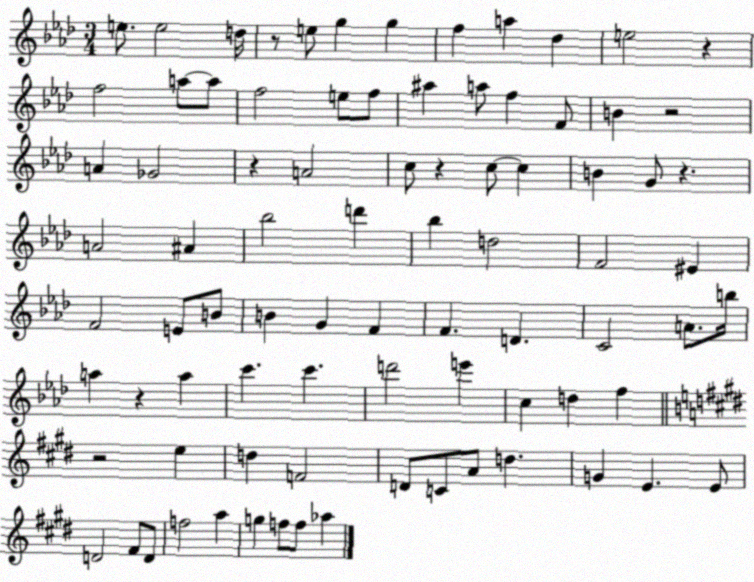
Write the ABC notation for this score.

X:1
T:
M:3/4
L:1/8
K:Ab
=e3/2 =e4 =d/2 | z =e g2 g2 | f2 =a2 d2 | =e4 z2 |
f4 =a- =a | f4 =e f | ^a2 =a f2 F | =B2 z4 |
=A2 _G4 | z2 =A4 | c z2 c- c2 | =B2 G z3 |
=A4 ^A2 | b4 =d'2 | b2 =d4 | F4 ^E2 |
F4 =E =B | =B2 G2 F2 | F3 =D3 | C4 =A3/2 =b/2 |
=a2 z2 =a2 | c'3 c'3 | =d'4 =e'2 | c2 =d2 f2 ||
K:E
z4 e2 | =d2 =F4 | =D =C A =d3 | =G2 E3 E |
=D4 F =D | =f4 a2 | =g2 =f =f _a2 |]